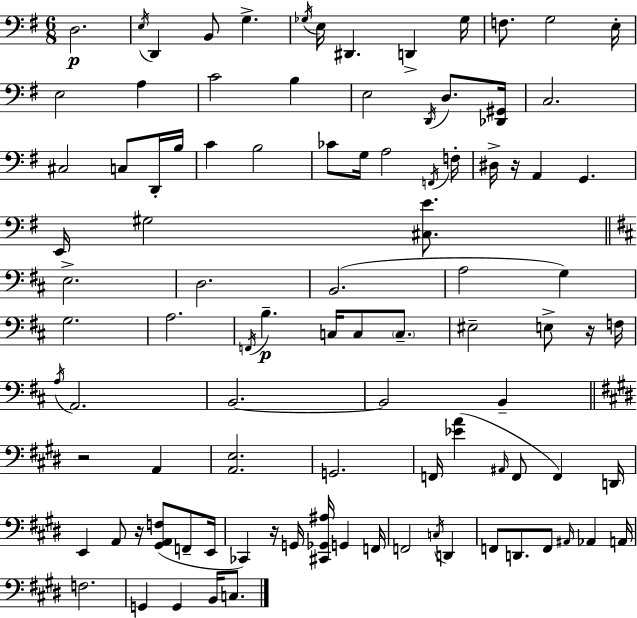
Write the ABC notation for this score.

X:1
T:
M:6/8
L:1/8
K:Em clef=bass
!p!D,6 | {/E,/2} D,,2 B,, !accent!G,3 | {/_G,/2} E,/2 ^D,,3 !accent!=D,,2 _G,/2 | =F,3/2 G,4 .E,/2 |
E,4 A,2 | C4 B,2 | E,4 {/D,,/2} D,3/2 [_D,,^G,,]/2 | C,6 |
^C,4 =C, .D,,/2 B,/2 | C2 B,4 | _C G,/2 A,4 {/=F,,/2} .=F,/2 | !accent!^D,/2 z/2 A,,2 G,,3 |
E,,/2 ^G,4 [^C,E]3/2 ||
K:Bm clef=bass
!accent!E,6 | D,6 | (B,,6 | A,4 G,2) |
G,6 | A,6 | {/=F,,/2} !p!!tenuto!B,3 =C,/2 =C, !tenuto!=C,3/2 | !tenuto!^E,4 !accent!=E, z/2 =F,/2 |
{/A,/2} A,,6 | B,,6- | B,,4 !tenuto!B,,2 ||
K:E clef=bass
z4 A,,2 | [A,,E,]6 | =G,,6 | =F,,/2 ([_EA]2 {^A,,/2} =F,, =F,,2) =D,,/2 |
E,,2 A,, z/2 ([G,,A,,=F,] !tenuto!=F,, E,,/2 | _C,,2) z/2 =G,,/2 [^C,,_G,,^A,]/2 =G,,2 =F,,/2 | =F,,4 {/=C,/2} =D,,2 | =F,, =D,,3/2 =F,, {^A,,/2} _A,,2 =A,,/2 |
=F,6 | =G,,2 =G,,2 B,,/2 =C,3/2 |]